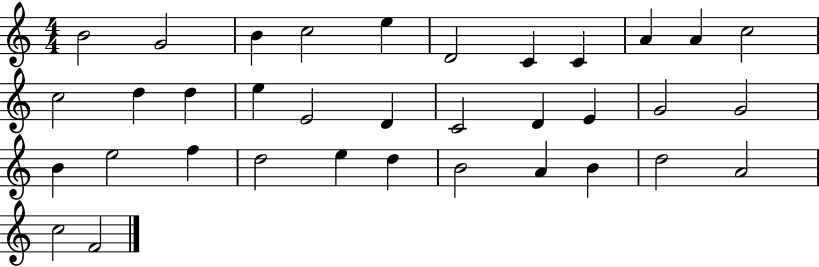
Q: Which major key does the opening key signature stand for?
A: C major